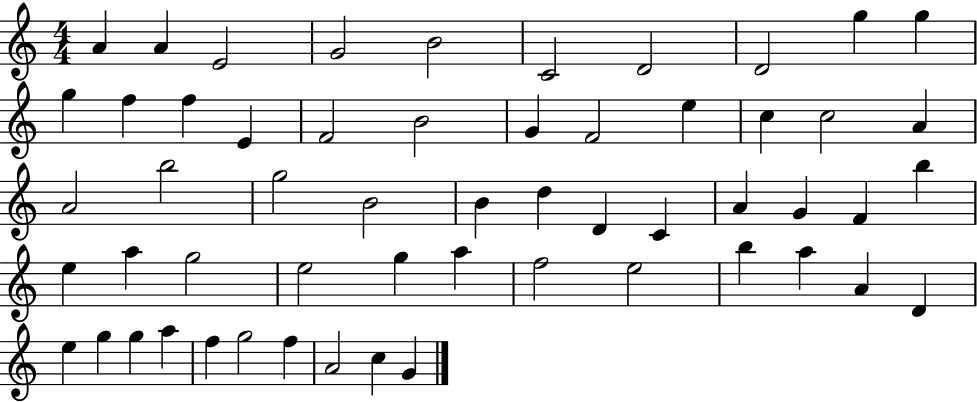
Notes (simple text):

A4/q A4/q E4/h G4/h B4/h C4/h D4/h D4/h G5/q G5/q G5/q F5/q F5/q E4/q F4/h B4/h G4/q F4/h E5/q C5/q C5/h A4/q A4/h B5/h G5/h B4/h B4/q D5/q D4/q C4/q A4/q G4/q F4/q B5/q E5/q A5/q G5/h E5/h G5/q A5/q F5/h E5/h B5/q A5/q A4/q D4/q E5/q G5/q G5/q A5/q F5/q G5/h F5/q A4/h C5/q G4/q